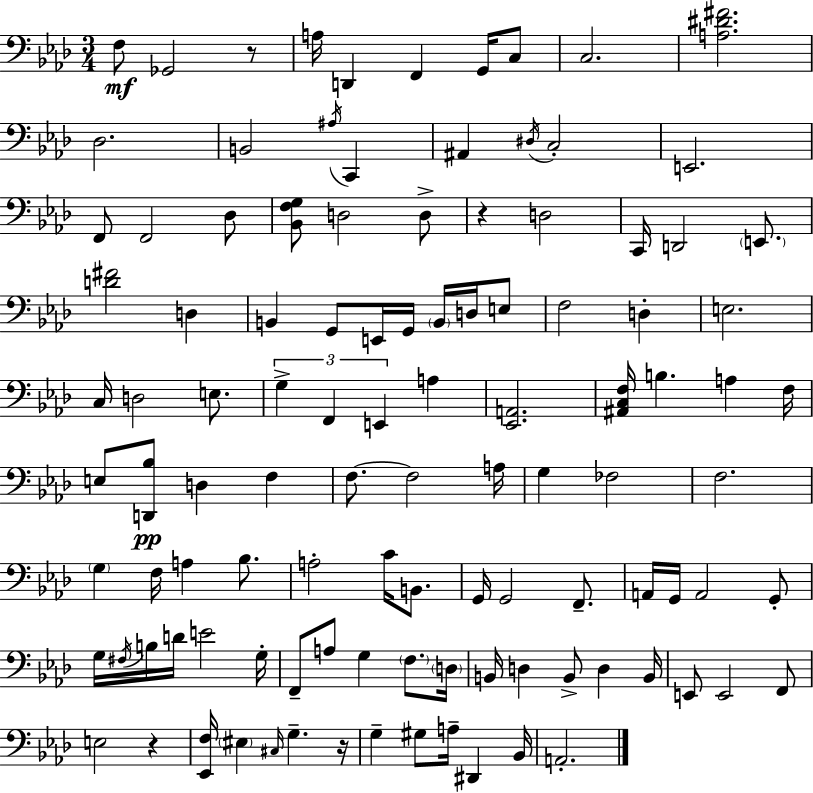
F3/e Gb2/h R/e A3/s D2/q F2/q G2/s C3/e C3/h. [A3,D#4,F#4]/h. Db3/h. B2/h {A#3/s} C2/q A#2/q {D#3/s} C3/h E2/h. F2/e F2/h Db3/e [Bb2,F3,G3]/e D3/h D3/e R/q D3/h C2/s D2/h E2/e. [D4,F#4]/h D3/q B2/q G2/e E2/s G2/s B2/s D3/s E3/e F3/h D3/q E3/h. C3/s D3/h E3/e. 3(G3/q F2/q E2/q) A3/q [Eb2,A2]/h. [A#2,C3,F3]/s B3/q. A3/q F3/s E3/e [D2,Bb3]/e D3/q F3/q F3/e. F3/h A3/s G3/q Fb3/h F3/h. G3/q F3/s A3/q Bb3/e. A3/h C4/s B2/e. G2/s G2/h F2/e. A2/s G2/s A2/h G2/e G3/s {F#3/s} B3/s D4/s E4/h G3/s F2/e A3/e G3/q F3/e. D3/s B2/s D3/q B2/e D3/q B2/s E2/e E2/h F2/e E3/h R/q [Eb2,F3]/s E#3/q {C#3/s} G3/q. R/s G3/q G#3/e A3/s D#2/q Bb2/s A2/h.